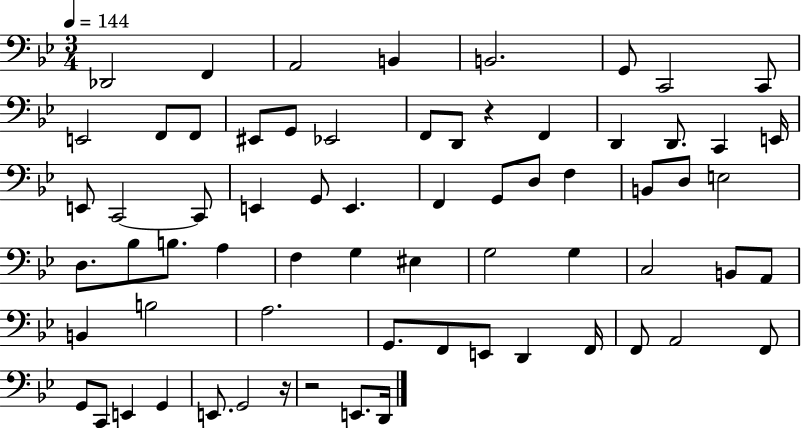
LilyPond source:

{
  \clef bass
  \numericTimeSignature
  \time 3/4
  \key bes \major
  \tempo 4 = 144
  des,2 f,4 | a,2 b,4 | b,2. | g,8 c,2 c,8 | \break e,2 f,8 f,8 | eis,8 g,8 ees,2 | f,8 d,8 r4 f,4 | d,4 d,8. c,4 e,16 | \break e,8 c,2~ c,8 | e,4 g,8 e,4. | f,4 g,8 d8 f4 | b,8 d8 e2 | \break d8. bes8 b8. a4 | f4 g4 eis4 | g2 g4 | c2 b,8 a,8 | \break b,4 b2 | a2. | g,8. f,8 e,8 d,4 f,16 | f,8 a,2 f,8 | \break g,8 c,8 e,4 g,4 | e,8. g,2 r16 | r2 e,8. d,16 | \bar "|."
}